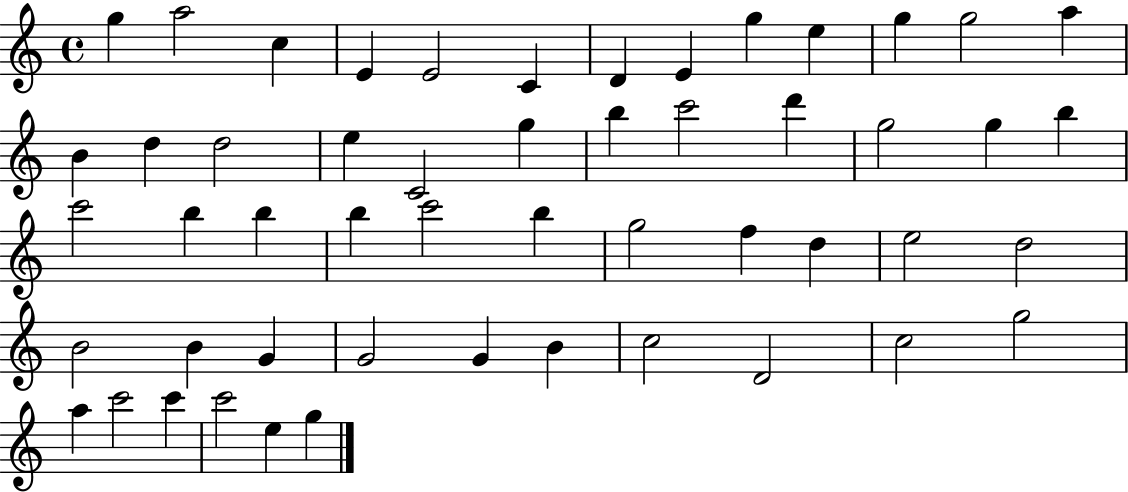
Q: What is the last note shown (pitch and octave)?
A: G5